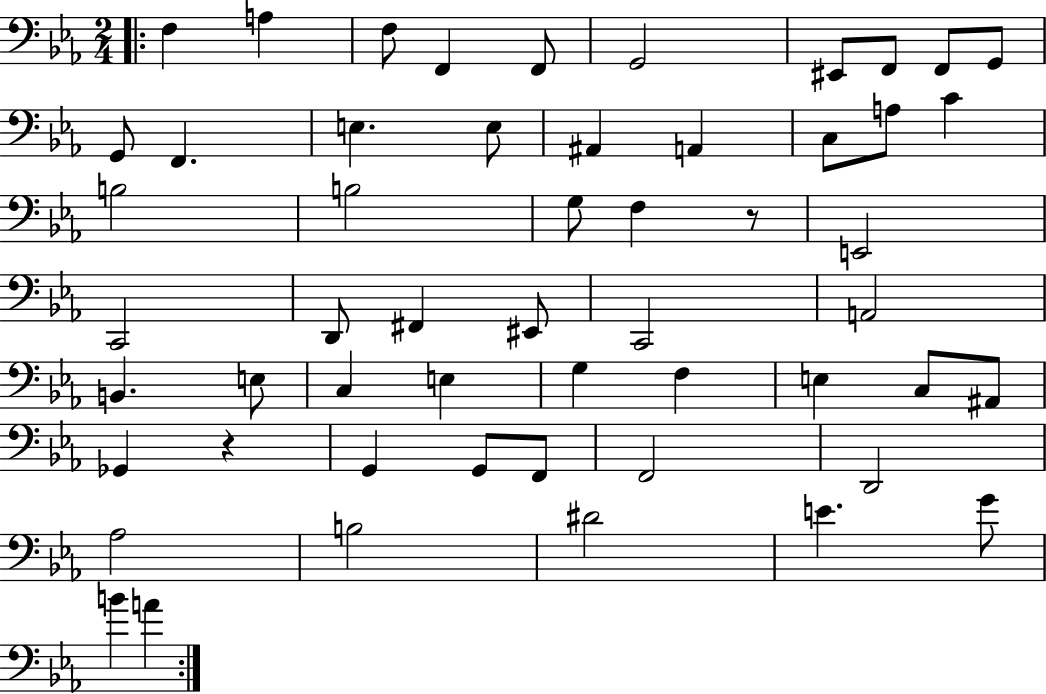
F3/q A3/q F3/e F2/q F2/e G2/h E#2/e F2/e F2/e G2/e G2/e F2/q. E3/q. E3/e A#2/q A2/q C3/e A3/e C4/q B3/h B3/h G3/e F3/q R/e E2/h C2/h D2/e F#2/q E#2/e C2/h A2/h B2/q. E3/e C3/q E3/q G3/q F3/q E3/q C3/e A#2/e Gb2/q R/q G2/q G2/e F2/e F2/h D2/h Ab3/h B3/h D#4/h E4/q. G4/e B4/q A4/q